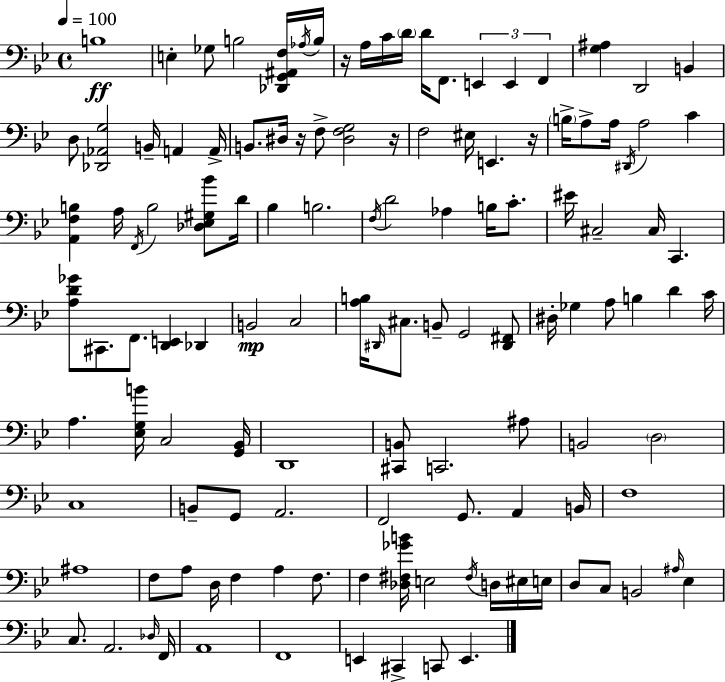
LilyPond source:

{
  \clef bass
  \time 4/4
  \defaultTimeSignature
  \key g \minor
  \tempo 4 = 100
  b1\ff | e4-. ges8 b2 <des, g, ais, f>16 \acciaccatura { aes16 } b16 | r16 a16 c'16 \parenthesize d'16 d'16 f,8. \tuplet 3/2 { e,4 e,4 f,4 } | <g ais>4 d,2 b,4 | \break d8 <des, aes, g>2 b,16-- a,4 a,16-> | b,8. dis16 r16 f8-> <dis f g>2 r16 | f2 eis16 e,4. r16 | \parenthesize b16-> a8-> a16 \acciaccatura { dis,16 } a2 c'4 | \break <a, f b>4 a16 \acciaccatura { f,16 } b2 <des ees gis bes'>8 d'16 | bes4 b2. | \acciaccatura { f16 } d'2 aes4 b16 c'8.-. | eis'16 cis2-- cis16 c,4. | \break <a d' ges'>8 cis,8. f,8. <d, e,>4 des,4 | b,2\mp c2 | <a b>16 \grace { dis,16 } cis8. b,8-- g,2 <dis, fis,>8 | dis16-. ges4 a8 b4 d'4 c'16 | \break a4. <ees g b'>16 c2 <g, bes,>16 | d,1 | <cis, b,>8 c,2. ais8 | b,2 \parenthesize d2 | \break c1 | b,8-- g,8 a,2. | f,2 g,8. a,4 b,16 | f1 | \break ais1 | f8 a8 d16 f4 a4 f8. | f4 <des fis ges' b'>16 e2 \acciaccatura { fis16 } d16 eis16 e16 | d8 c8 b,2 \grace { ais16 } ees4 | \break c8. a,2. \grace { des16 } f,16 | a,1 | f,1 | e,4 cis,4-> c,8 e,4. | \break \bar "|."
}